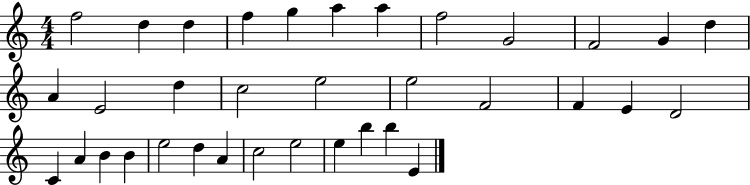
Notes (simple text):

F5/h D5/q D5/q F5/q G5/q A5/q A5/q F5/h G4/h F4/h G4/q D5/q A4/q E4/h D5/q C5/h E5/h E5/h F4/h F4/q E4/q D4/h C4/q A4/q B4/q B4/q E5/h D5/q A4/q C5/h E5/h E5/q B5/q B5/q E4/q